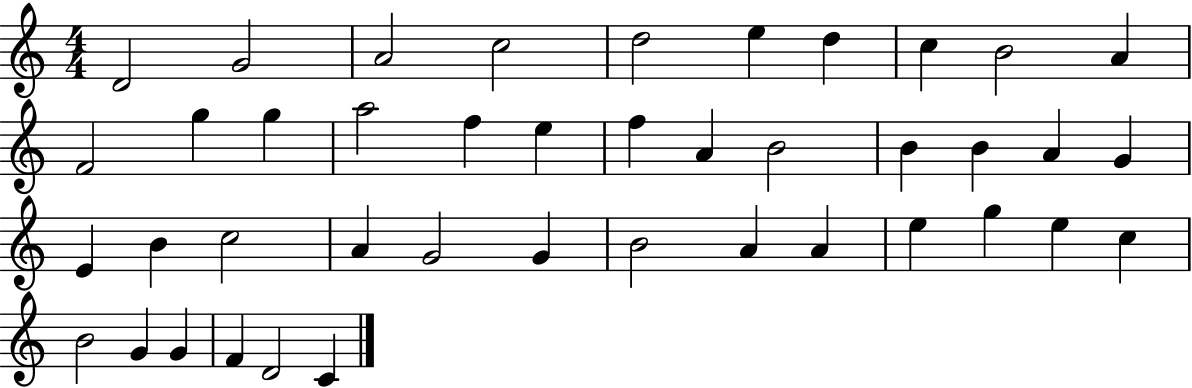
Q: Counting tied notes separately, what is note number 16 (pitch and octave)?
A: E5